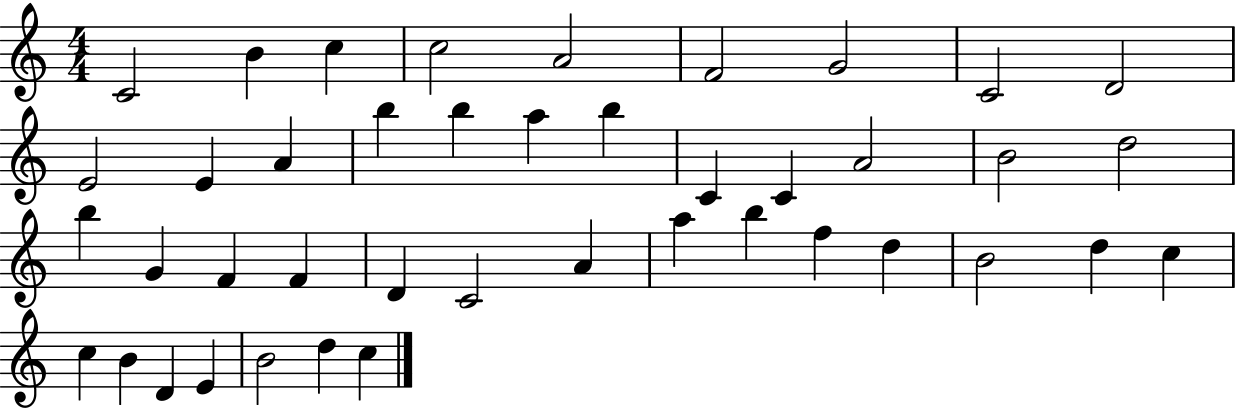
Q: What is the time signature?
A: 4/4